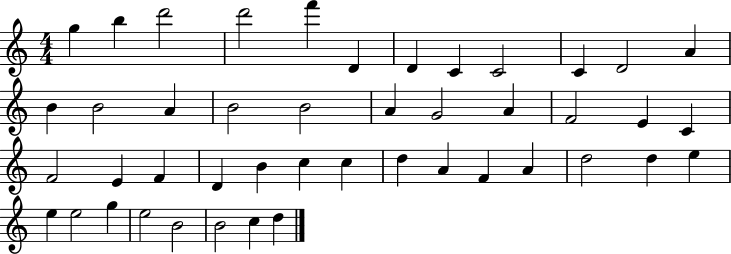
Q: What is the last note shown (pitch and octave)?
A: D5